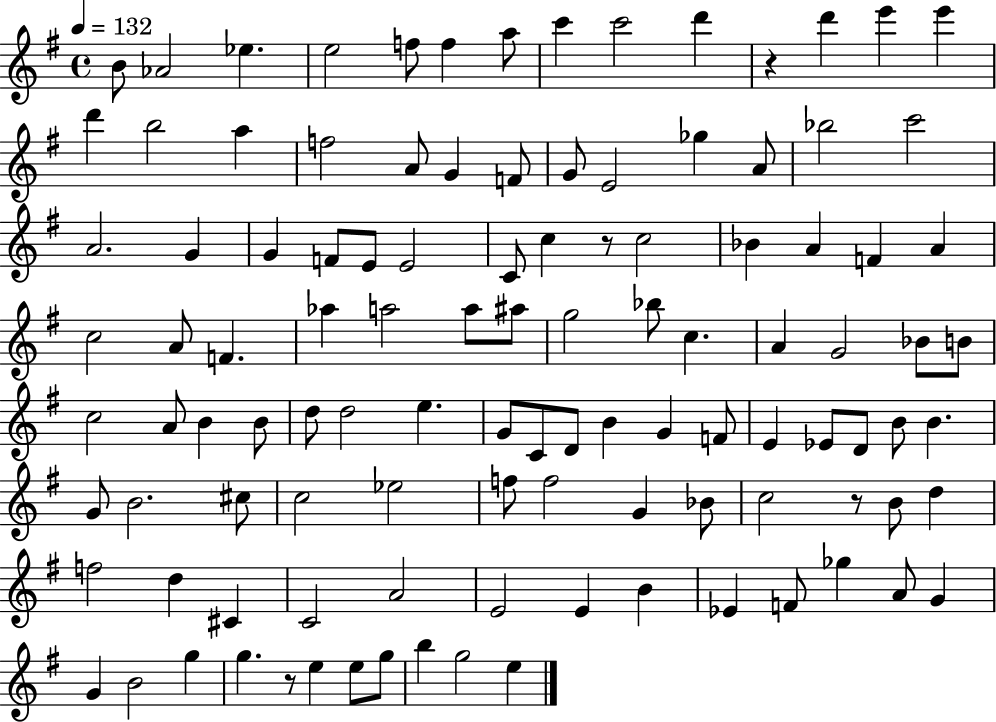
B4/e Ab4/h Eb5/q. E5/h F5/e F5/q A5/e C6/q C6/h D6/q R/q D6/q E6/q E6/q D6/q B5/h A5/q F5/h A4/e G4/q F4/e G4/e E4/h Gb5/q A4/e Bb5/h C6/h A4/h. G4/q G4/q F4/e E4/e E4/h C4/e C5/q R/e C5/h Bb4/q A4/q F4/q A4/q C5/h A4/e F4/q. Ab5/q A5/h A5/e A#5/e G5/h Bb5/e C5/q. A4/q G4/h Bb4/e B4/e C5/h A4/e B4/q B4/e D5/e D5/h E5/q. G4/e C4/e D4/e B4/q G4/q F4/e E4/q Eb4/e D4/e B4/e B4/q. G4/e B4/h. C#5/e C5/h Eb5/h F5/e F5/h G4/q Bb4/e C5/h R/e B4/e D5/q F5/h D5/q C#4/q C4/h A4/h E4/h E4/q B4/q Eb4/q F4/e Gb5/q A4/e G4/q G4/q B4/h G5/q G5/q. R/e E5/q E5/e G5/e B5/q G5/h E5/q